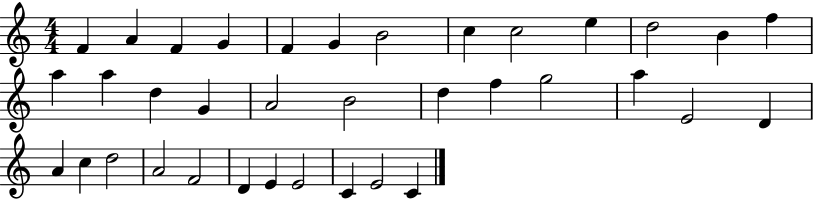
F4/q A4/q F4/q G4/q F4/q G4/q B4/h C5/q C5/h E5/q D5/h B4/q F5/q A5/q A5/q D5/q G4/q A4/h B4/h D5/q F5/q G5/h A5/q E4/h D4/q A4/q C5/q D5/h A4/h F4/h D4/q E4/q E4/h C4/q E4/h C4/q